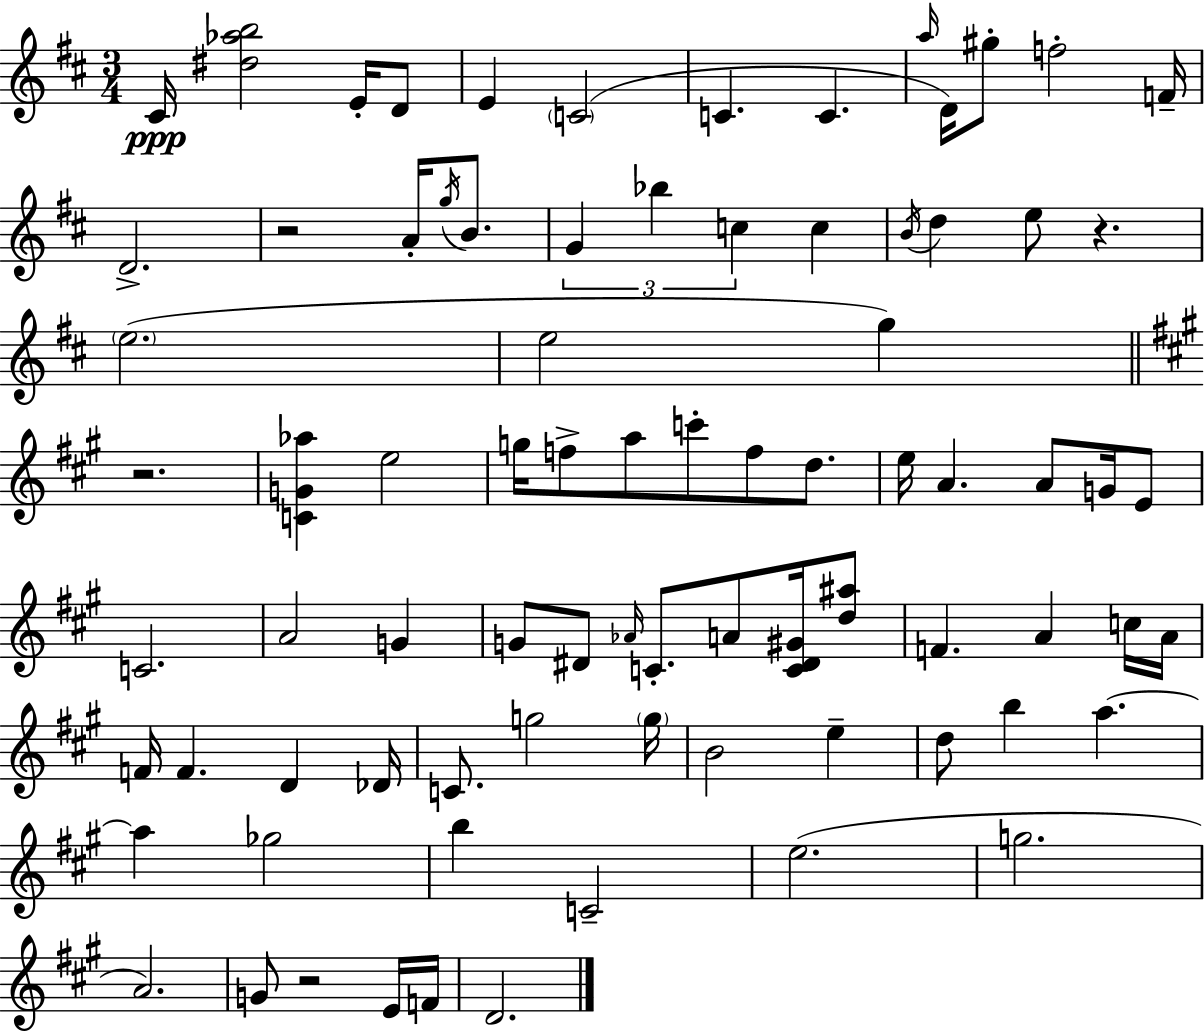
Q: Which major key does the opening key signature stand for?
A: D major